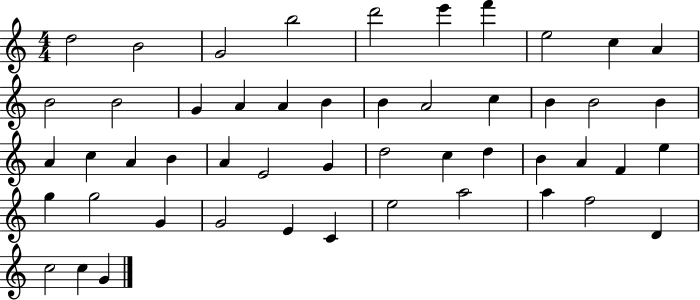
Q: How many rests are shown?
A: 0